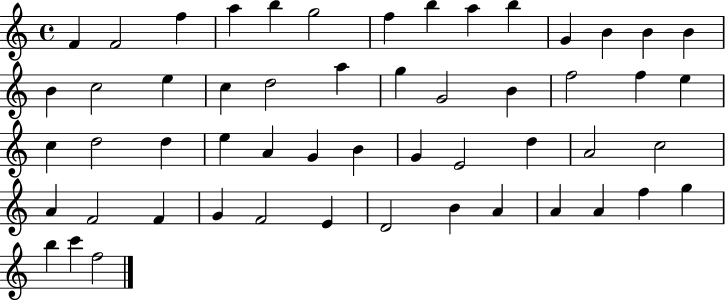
{
  \clef treble
  \time 4/4
  \defaultTimeSignature
  \key c \major
  f'4 f'2 f''4 | a''4 b''4 g''2 | f''4 b''4 a''4 b''4 | g'4 b'4 b'4 b'4 | \break b'4 c''2 e''4 | c''4 d''2 a''4 | g''4 g'2 b'4 | f''2 f''4 e''4 | \break c''4 d''2 d''4 | e''4 a'4 g'4 b'4 | g'4 e'2 d''4 | a'2 c''2 | \break a'4 f'2 f'4 | g'4 f'2 e'4 | d'2 b'4 a'4 | a'4 a'4 f''4 g''4 | \break b''4 c'''4 f''2 | \bar "|."
}